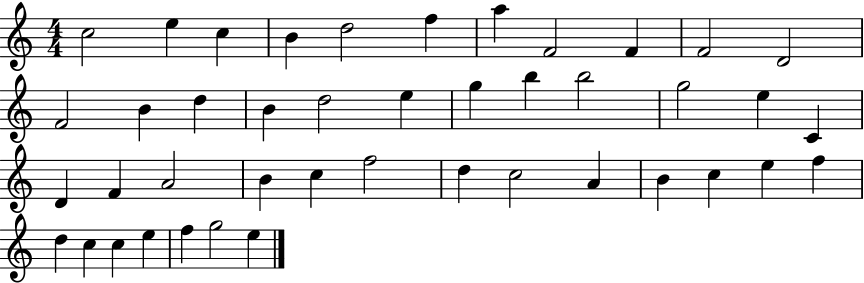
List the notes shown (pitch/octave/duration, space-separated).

C5/h E5/q C5/q B4/q D5/h F5/q A5/q F4/h F4/q F4/h D4/h F4/h B4/q D5/q B4/q D5/h E5/q G5/q B5/q B5/h G5/h E5/q C4/q D4/q F4/q A4/h B4/q C5/q F5/h D5/q C5/h A4/q B4/q C5/q E5/q F5/q D5/q C5/q C5/q E5/q F5/q G5/h E5/q